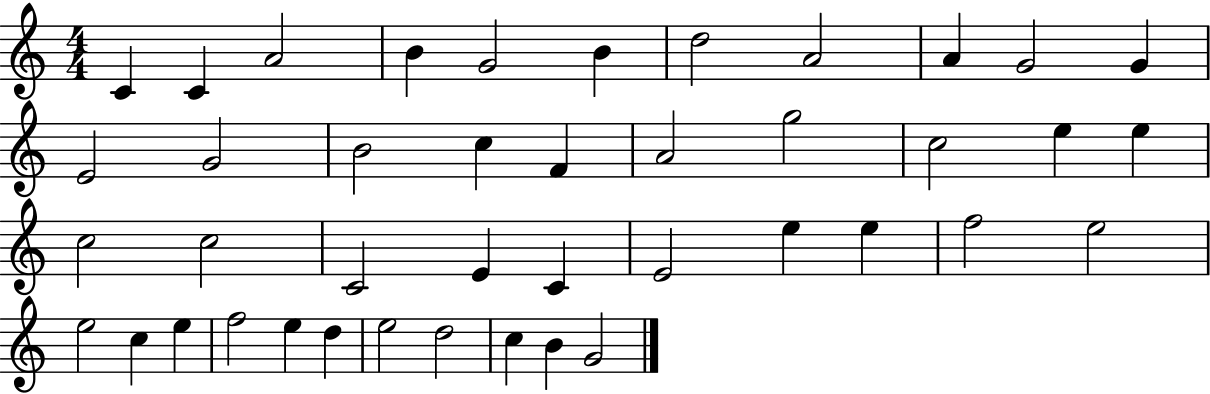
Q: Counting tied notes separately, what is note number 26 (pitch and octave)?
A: C4